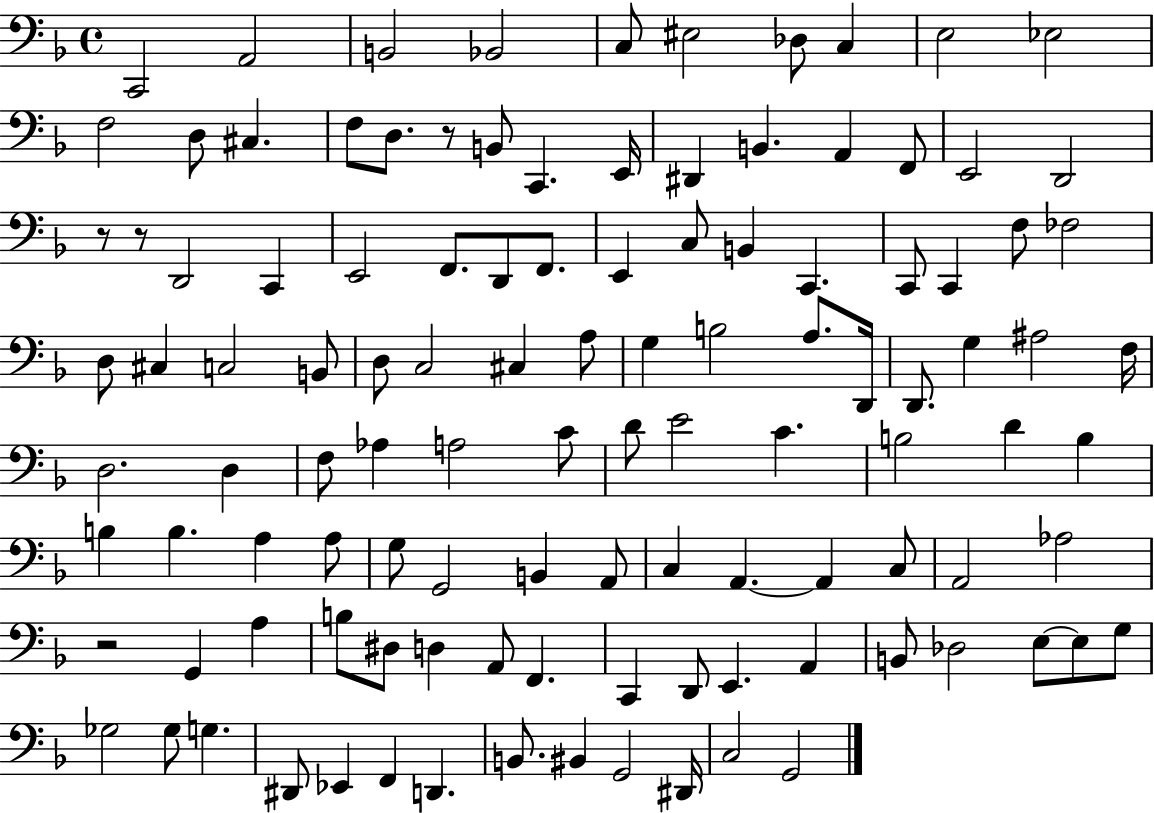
{
  \clef bass
  \time 4/4
  \defaultTimeSignature
  \key f \major
  c,2 a,2 | b,2 bes,2 | c8 eis2 des8 c4 | e2 ees2 | \break f2 d8 cis4. | f8 d8. r8 b,8 c,4. e,16 | dis,4 b,4. a,4 f,8 | e,2 d,2 | \break r8 r8 d,2 c,4 | e,2 f,8. d,8 f,8. | e,4 c8 b,4 c,4. | c,8 c,4 f8 fes2 | \break d8 cis4 c2 b,8 | d8 c2 cis4 a8 | g4 b2 a8. d,16 | d,8. g4 ais2 f16 | \break d2. d4 | f8 aes4 a2 c'8 | d'8 e'2 c'4. | b2 d'4 b4 | \break b4 b4. a4 a8 | g8 g,2 b,4 a,8 | c4 a,4.~ a,4 c8 | a,2 aes2 | \break r2 g,4 a4 | b8 dis8 d4 a,8 f,4. | c,4 d,8 e,4. a,4 | b,8 des2 e8~ e8 g8 | \break ges2 ges8 g4. | dis,8 ees,4 f,4 d,4. | b,8. bis,4 g,2 dis,16 | c2 g,2 | \break \bar "|."
}